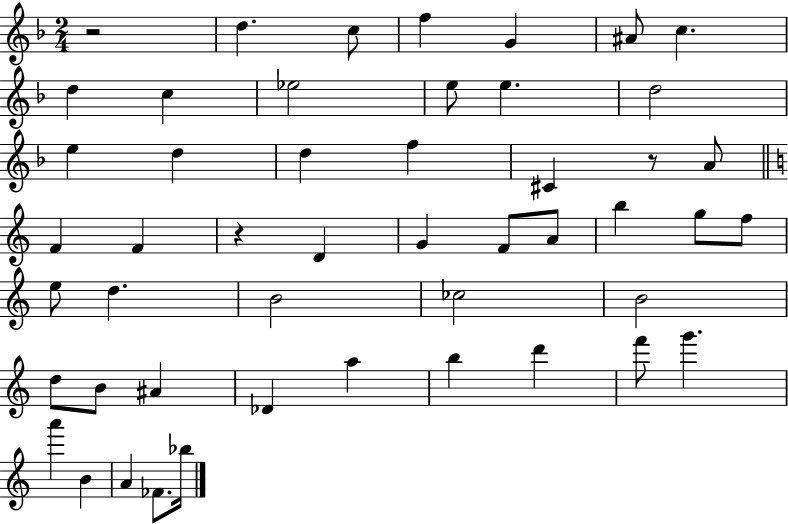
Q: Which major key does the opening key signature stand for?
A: F major